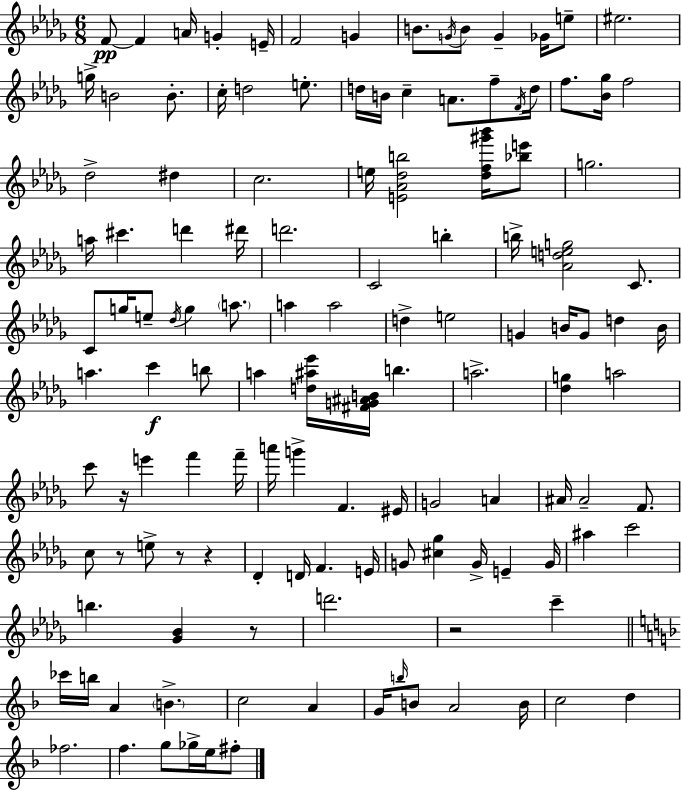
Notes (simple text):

F4/e F4/q A4/s G4/q E4/s F4/h G4/q B4/e. {G4/s} B4/e G4/q Gb4/s E5/e E#5/h. G5/s B4/h B4/e. C5/s D5/h E5/e. D5/s B4/s C5/q A4/e. F5/e {F4/s} D5/s F5/e. [Bb4,Gb5]/s F5/h Db5/h D#5/q C5/h. E5/s [E4,Ab4,Db5,B5]/h [Db5,F5,G#6,Bb6]/s [Bb5,E6]/e G5/h. A5/s C#6/q. D6/q D#6/s D6/h. C4/h B5/q B5/s [Ab4,D5,E5,G5]/h C4/e. C4/e G5/s E5/e {Db5/s} G5/q A5/e. A5/q A5/h D5/q E5/h G4/q B4/s G4/e D5/q B4/s A5/q. C6/q B5/e A5/q [D5,A#5,Eb6]/s [F#4,G4,A#4,B4]/s B5/q. A5/h. [Db5,G5]/q A5/h C6/e R/s E6/q F6/q F6/s A6/s G6/q F4/q. E#4/s G4/h A4/q A#4/s A#4/h F4/e. C5/e R/e E5/e R/e R/q Db4/q D4/s F4/q. E4/s G4/e [C#5,Gb5]/q G4/s E4/q G4/s A#5/q C6/h B5/q. [Gb4,Bb4]/q R/e D6/h. R/h C6/q Cb6/s B5/s A4/q B4/q. C5/h A4/q G4/s {B5/s} B4/e A4/h B4/s C5/h D5/q Fb5/h. F5/q. G5/e Gb5/s E5/s F#5/e